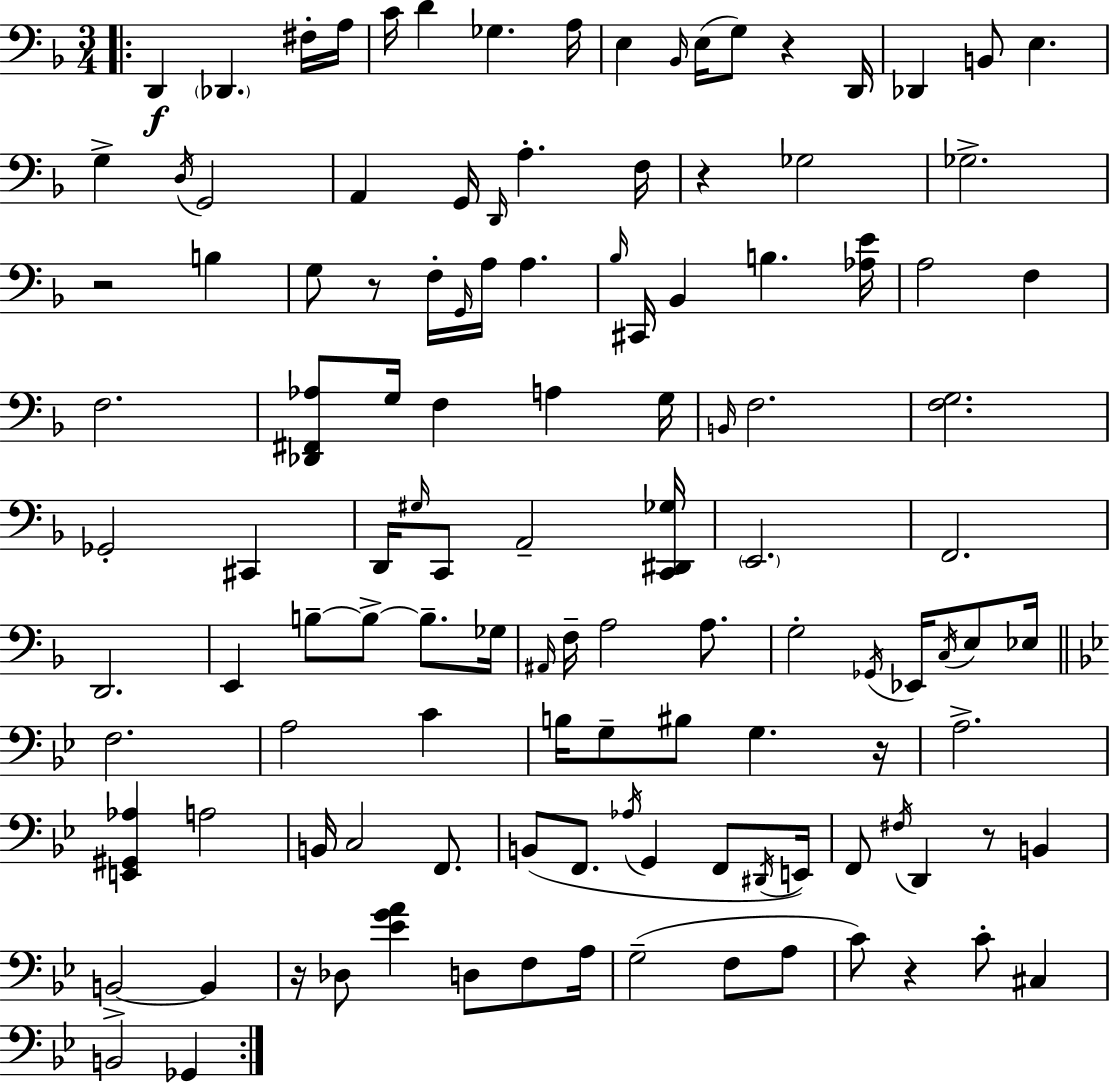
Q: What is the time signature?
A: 3/4